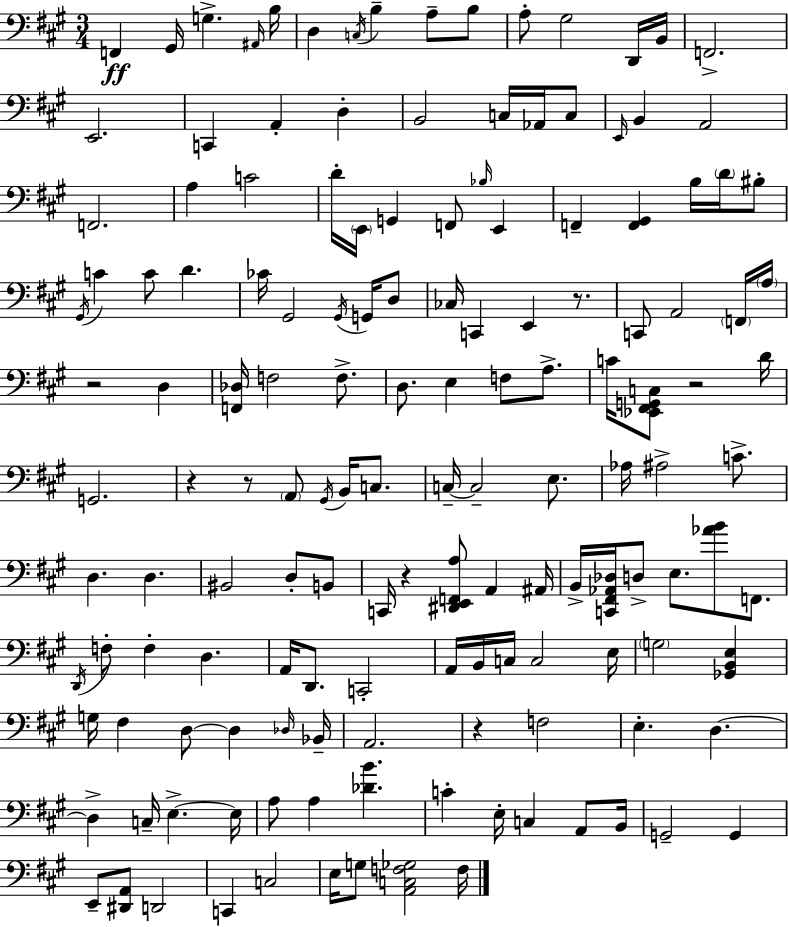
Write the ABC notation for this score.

X:1
T:
M:3/4
L:1/8
K:A clef=bass
!ff!=F,,2 G,,/2 !accent!=G,3 {^A,,/2} B,/2 | D,2 {/=C,/2} !tenuto!B,2 !tenuto!A, B, | .A, G,4 D,,/2 B,,/2 | !accent!=F,,6 |
E,,6 | =C,,2 .A,,2 .D,2 | B,,4 =C,/2 _A,,/2 =C, | {E,,/2} B,,2 A,,4 |
=F,,6 | A,2 =C4 | .D/2 E,,/2 =G,,2 =F,, {_B,/2} E,,2 | !tenuto!=F,,2 [=F,,G,,]2 B,/2 D/2 .^B, |
{/G,,/2} =C2 =C D3 | _C/2 G,,4 {/G,,/2} =G,,/2 D, | _C,/2 =C,,2 E,,2 z3/2 | =C,, A,,4 =F,,/2 A,/2 |
z4 D,2 | [=F,,_D,]/2 =F,4 !accent!=F,3/2 | D,3/2 E,2 =F, !accent!A,3/2 | =C/2 [_E,,F,,=G,,=C,] z4 D/2 |
=G,,6 | z2 z A,, {/G,,/2} B,,/2 =C,3/2 | !tenuto!=C,/2- !tenuto!=C,4 E,3/2 | _A,/2 !accent!^A,4 !accent!=C3/2 |
D,3 D,3 | ^B,,4 .D, =B,, | =C,,/2 z2 [^D,,E,,=F,,A,] A,,2 ^A,,/2 | !accent!B,,/2 [=C,,F,,_A,,_D,]/2 !accent!=D, E,3/2 [_AB] =F,,3/2 |
{/D,,/2} .=F, .=F,2 D,3 | A,,/2 D,,3/2 .=C,,4 | A,,/2 B,,/2 =C,/2 =C,4 E,/2 | =G,4 [_G,,B,,E,]2 |
=G,/2 F,2 D,- D,2 {_D,/2} !tenuto!_B,,/2 | A,,6 | z2 =F,4 | .E,3 D,3- |
!accent!D,2 !tenuto!=C,/2 !accent!E,3- E,/2 | A, A,2 [_DB]3 | .=C2 .E,/2 =C,2 A,, B,,/2 | !tenuto!=G,,4 =G,,2 |
!tenuto!E,, [^D,,A,,] =D,,4 | =C,,2 =C,4 | E,/2 =G, [A,,=C,=F,_G,]4 =F,/2 |]